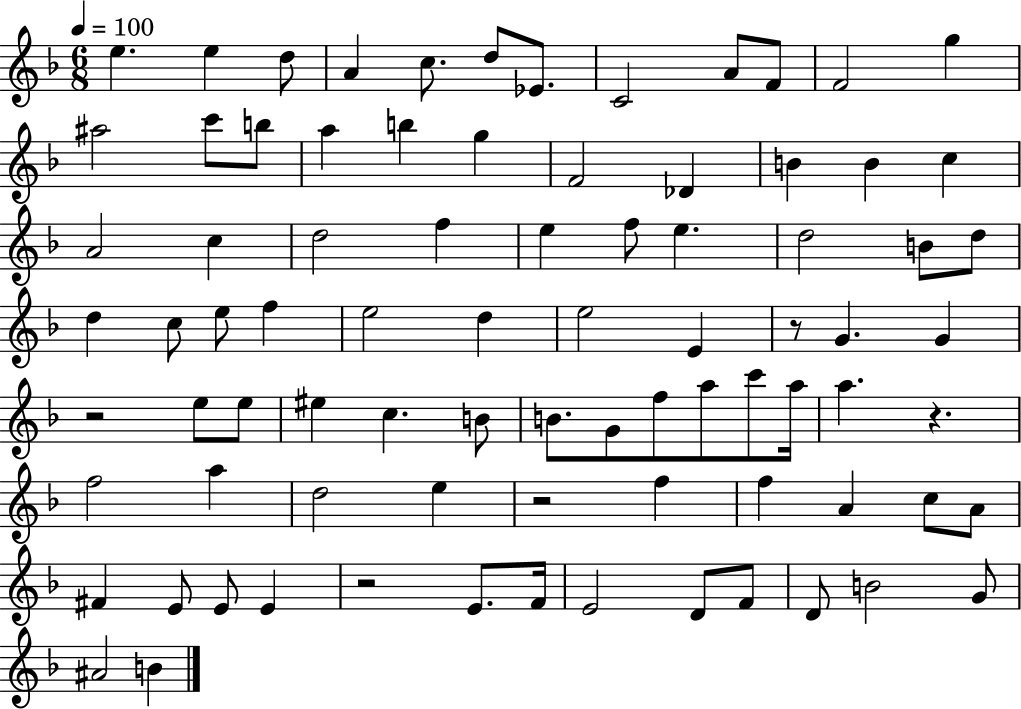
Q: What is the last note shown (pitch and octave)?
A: B4